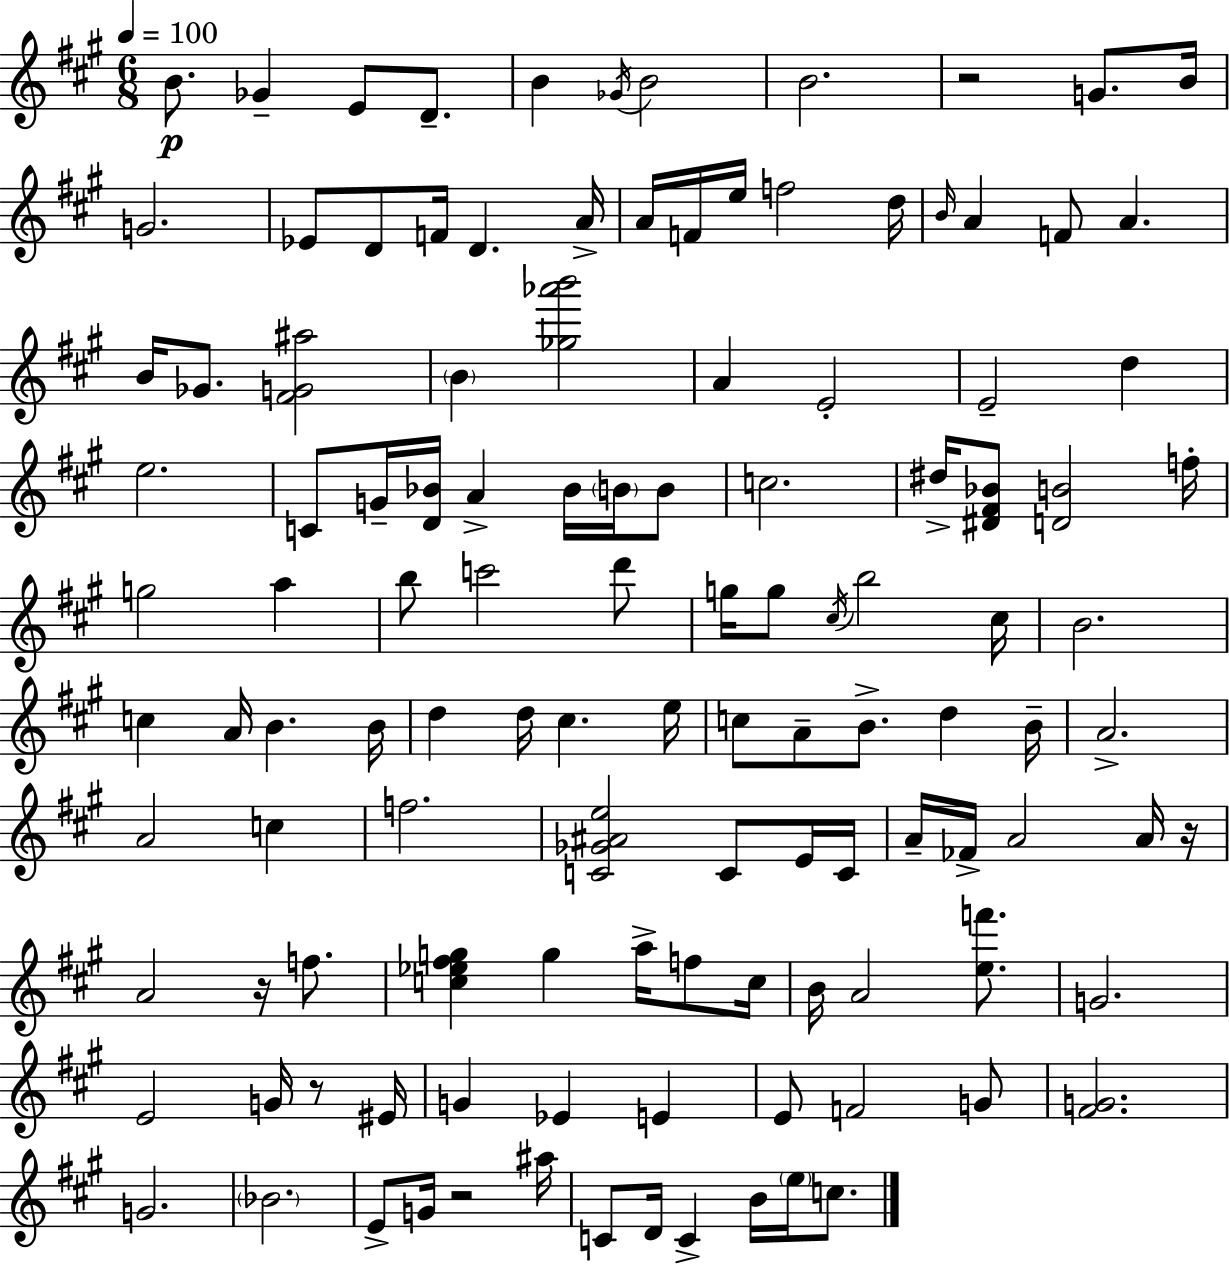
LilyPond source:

{
  \clef treble
  \numericTimeSignature
  \time 6/8
  \key a \major
  \tempo 4 = 100
  b'8.\p ges'4-- e'8 d'8.-- | b'4 \acciaccatura { ges'16 } b'2 | b'2. | r2 g'8. b'16 | \break g'2. | ees'8 d'8 f'16 d'4. a'16-> | a'16 f'16 e''16 f''2 d''16 | \grace { b'16 } a'4 f'8 a'4. | \break b'16 ges'8. <fis' g' ais''>2 | \parenthesize b'4 <ges'' aes''' b'''>2 | a'4 e'2-. | e'2-- d''4 | \break e''2. | c'8 g'16-- <d' bes'>16 a'4-> bes'16 \parenthesize b'16 b'8 | c''2. | dis''16-> <dis' fis' bes'>8 <d' b'>2 f''16-. | \break g''2 a''4 | b''8 c'''2 d'''8 | g''16 g''8 \acciaccatura { cis''16 } b''2 cis''16 | b'2. | \break c''4 a'16 b'4. b'16 | d''4 d''16 cis''4. e''16 | c''8 a'8-- b'8.-> d''4 b'16-- | a'2.-> | \break a'2 c''4 | f''2. | <c' ges' ais' e''>2 c'8 e'16 c'16 | a'16-- fes'16-> a'2 a'16 r16 | \break a'2 r16 f''8. | <c'' ees'' fis'' g''>4 g''4 a''16-> f''8 c''16 | b'16 a'2 <e'' f'''>8. | g'2. | \break e'2 g'16 r8 eis'16 | g'4 ees'4 e'4 | e'8 f'2 g'8 | <fis' g'>2. | \break g'2. | \parenthesize bes'2. | e'8-> g'16 r2 ais''16 | c'8 d'16 c'4-> b'16 \parenthesize e''16 c''8. | \break \bar "|."
}